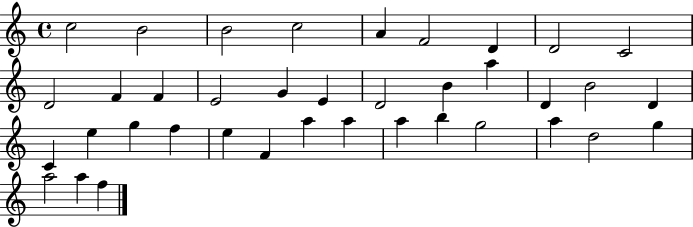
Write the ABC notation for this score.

X:1
T:
M:C
L:1/8
K:C
c4 B4 | B4 c4 | A2 F4 D2 | D4 C4 |
D4 F2 F2 | E4 G2 E2 | D4 B2 a2 | D2 B4 D2 |
C2 e2 g2 f2 | e2 F2 a2 a2 | a2 b2 g4 | a2 d4 g2 |
a4 a2 f2 |]